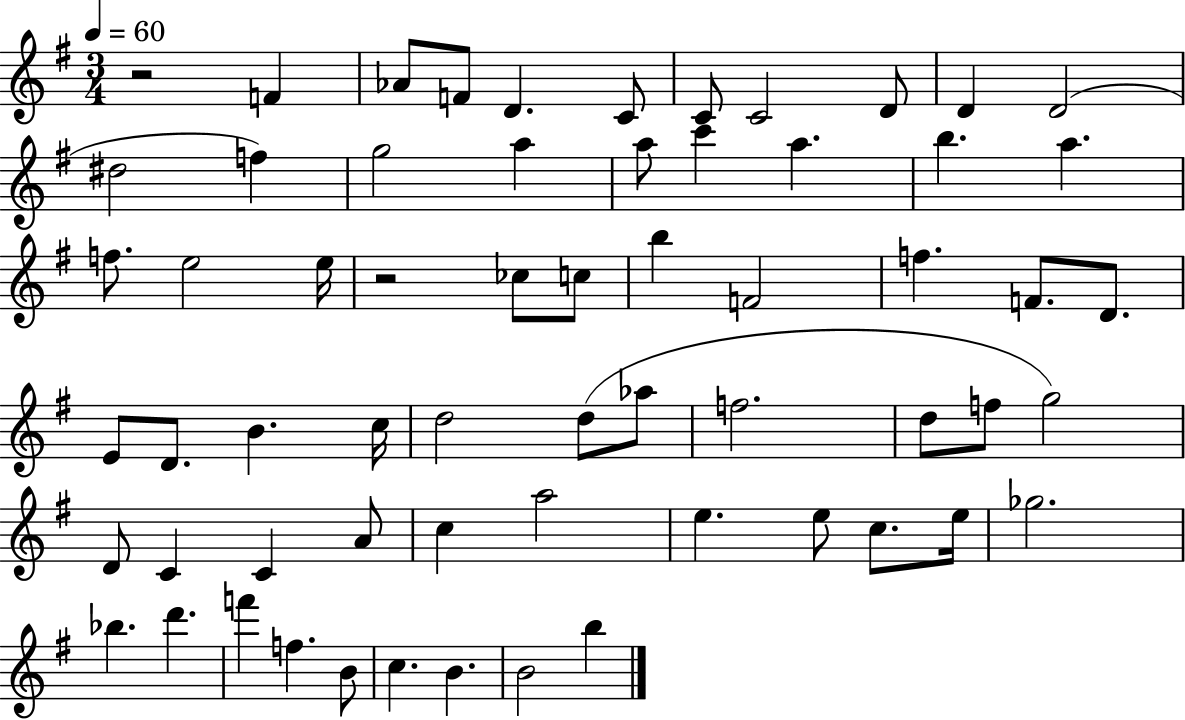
{
  \clef treble
  \numericTimeSignature
  \time 3/4
  \key g \major
  \tempo 4 = 60
  r2 f'4 | aes'8 f'8 d'4. c'8 | c'8 c'2 d'8 | d'4 d'2( | \break dis''2 f''4) | g''2 a''4 | a''8 c'''4 a''4. | b''4. a''4. | \break f''8. e''2 e''16 | r2 ces''8 c''8 | b''4 f'2 | f''4. f'8. d'8. | \break e'8 d'8. b'4. c''16 | d''2 d''8( aes''8 | f''2. | d''8 f''8 g''2) | \break d'8 c'4 c'4 a'8 | c''4 a''2 | e''4. e''8 c''8. e''16 | ges''2. | \break bes''4. d'''4. | f'''4 f''4. b'8 | c''4. b'4. | b'2 b''4 | \break \bar "|."
}